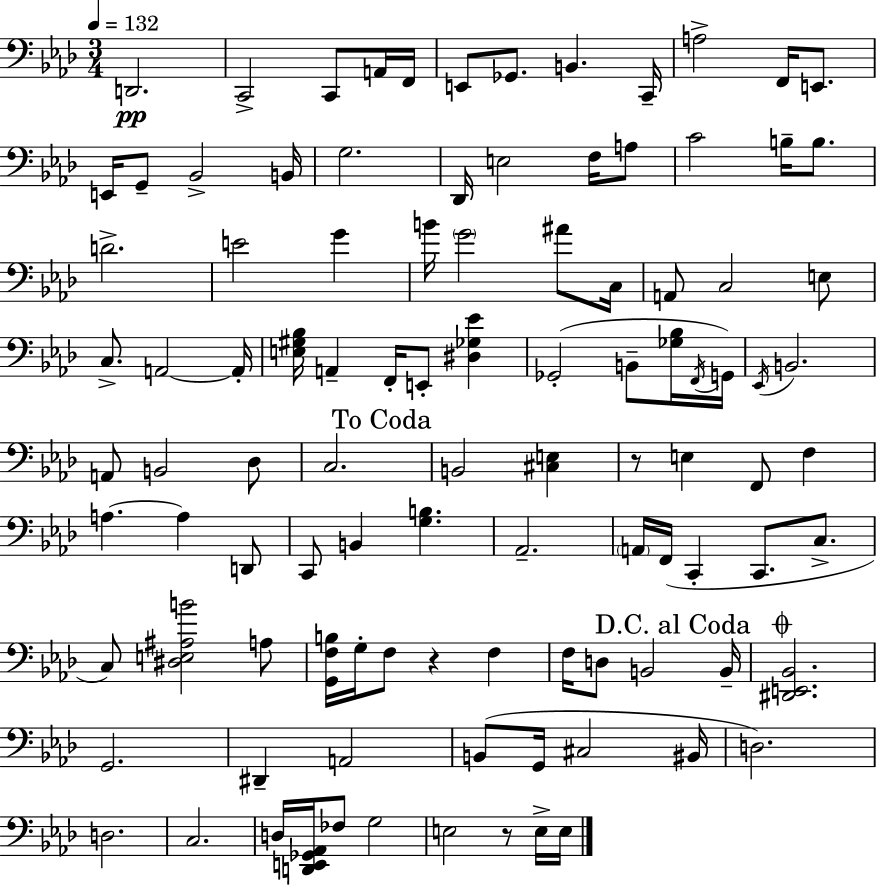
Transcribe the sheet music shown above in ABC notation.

X:1
T:
M:3/4
L:1/8
Q:1/4=132
K:Fm clef=bass
!pp!=D,,6 | !accent!C,,4 C,, =A,,/2 F,,/2 | =E,, _G,,3/2 =B,,3 !tenuto!C,,/2 | !accent!=A,4 F,,/2 =E,,3/2 |
=E,,/2 !tenuto!G,, !accent!B,,4 =B,,/2 | G,6 | D,,/2 =E,4 F,/2 =A, | C4 !tenuto!=B,/2 =B,3/2 |
!accent!=D6 | =E4 G2 | =B/2 G4 ^A C,/2 | =A,, C,4 =E, |
!accent!C,3/2 =A,,4- .=A,,/2 | [=E,^G,B,]/2 !tenuto!=A,,2 .F,,/2 .=E,, [^D,_G,_E]2 | (._G,,4 !tenuto!=B,, [_G,_B,]/2 {/F,,/2} =G,,/2) | {/E,,/2} =B,,6 |
=A,, =B,,4 D, | C,6 "^To Coda"| =B,,4 [^C,=E,]2 | z =E,2 F,, F,2 |
=A,3- =A,2 =D,, | C,, =B,,2 [G,=B,]3 | !tenuto!A,,6 | =A,,/2 (F,,/2 .C,,2 C,,3/2 !accent!C,3/2 |
C,) [^D,=E,^A,=B]4 =A, | [G,,F,=B,]/2 .G,/2 F, z2 F,2 | F,/2 =D, =B,,4 !tenuto!=B,,/2 "^D.C. al Coda"| !coda![^D,,=E,,B,,]6 |
G,,6 | !tenuto!^D,,2 =A,,4 | (=B,, G,,/2 ^C,4 ^B,,/2 | =D,6) |
=D,6 | C,6 | =D,/2 [=D,,=E,,_G,,A,,]/2 _F, =G,4 | =E,4 z !accent!=E,/2 =E,/2 |]